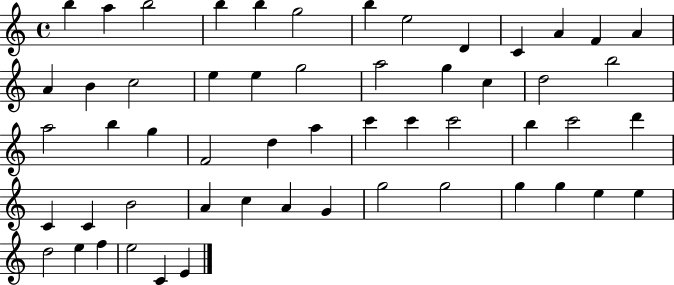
X:1
T:
M:C
L:1/8
K:C
b2 a2 b4 | b2 b2 g4 | b2 e4 D2 | C2 A2 F2 A2 |
A2 B2 c4 | e2 e2 g4 | a4 g2 c2 | d4 b4 |
a4 b2 g2 | F4 d2 a2 | c'2 c'2 c'4 | b2 c'4 d'2 |
C2 C2 B4 | A2 c2 A2 G2 | g4 g4 | g2 g2 e2 e2 |
d4 e2 f2 | e4 C2 E2 |]